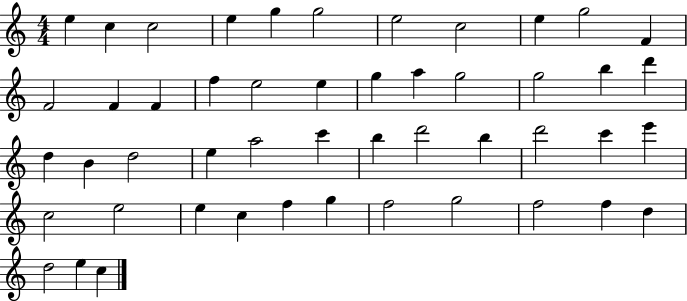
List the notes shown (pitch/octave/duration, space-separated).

E5/q C5/q C5/h E5/q G5/q G5/h E5/h C5/h E5/q G5/h F4/q F4/h F4/q F4/q F5/q E5/h E5/q G5/q A5/q G5/h G5/h B5/q D6/q D5/q B4/q D5/h E5/q A5/h C6/q B5/q D6/h B5/q D6/h C6/q E6/q C5/h E5/h E5/q C5/q F5/q G5/q F5/h G5/h F5/h F5/q D5/q D5/h E5/q C5/q